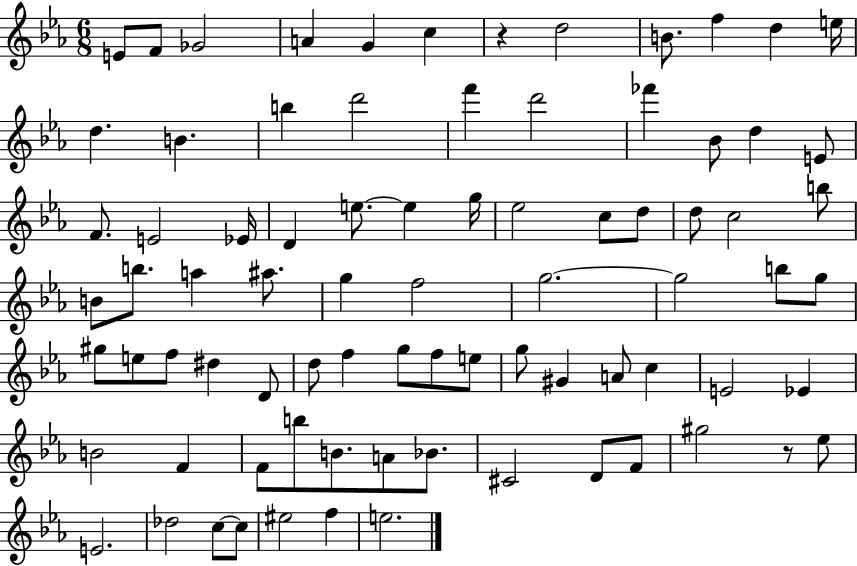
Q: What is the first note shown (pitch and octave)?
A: E4